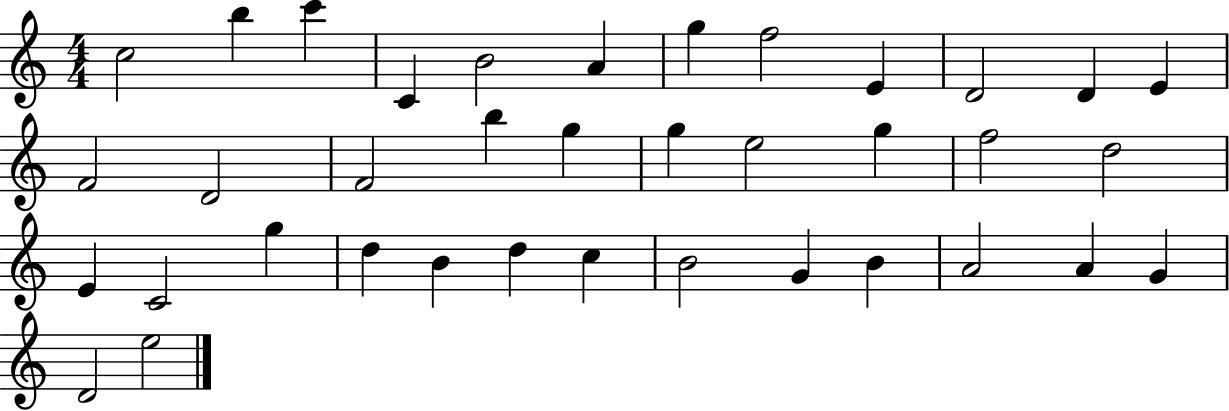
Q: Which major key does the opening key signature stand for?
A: C major